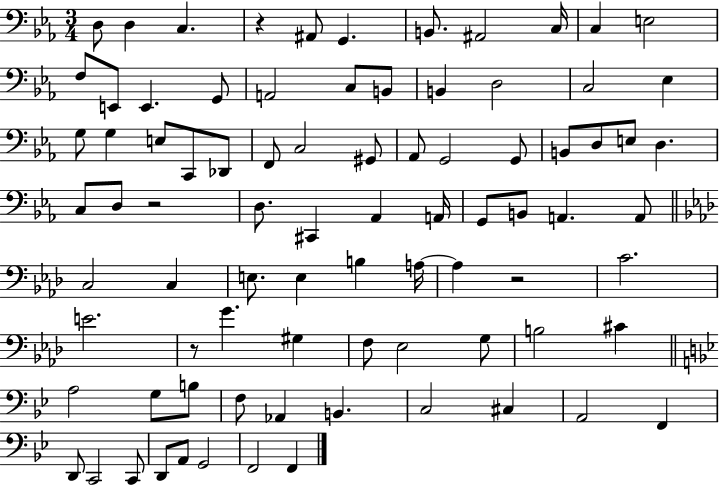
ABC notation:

X:1
T:
M:3/4
L:1/8
K:Eb clef=bass
D, D,2 C,3 | z2 ^A,, G,,3 | =B,,3/2 ^A,,4 C,/2 | C,2 =E,4 |
F, =E,, =E,,3 G,, | =A,,4 C, =B,, | =B,,2 D,4 | C,4 E,2 |
G, G,2 =E, C,, _D,, | F,, C,4 ^G,, | A,, G,,4 G,, | =B,, D, =E, D,3 |
C, D, z4 | D,3/2 ^C,,2 A,,2 =A,,/2 | G,, =B,, =A,,3 =A,, ||
K:Ab clef=bass
C,4 C,2 | =E,3/2 =E,2 =B,2 =A,/2- | =A,2 z4 | C6 |
=E6 | z G3 ^G,2 | F, E,4 G, | =B,4 ^C2 ||
K:Bb clef=bass
A,4 G, =B, | F, _A,,2 =B,,3 | C,4 ^C,2 | A,,4 F,,2 |
D,, C,,4 C,, | D,, A,, G,,4 | F,,4 F,,2 |]